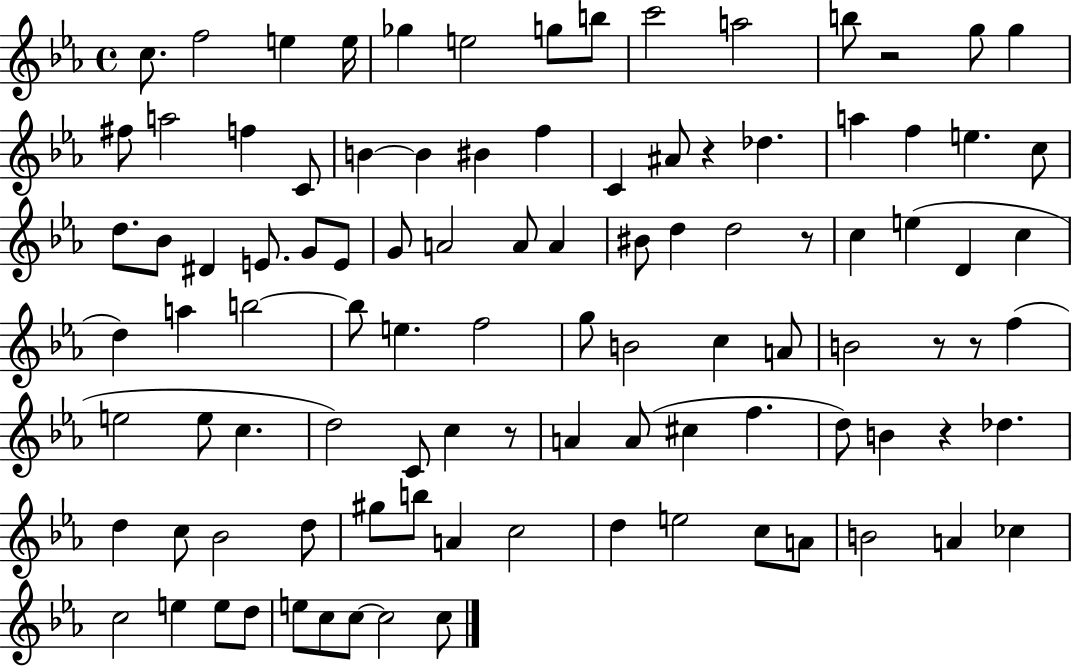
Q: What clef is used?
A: treble